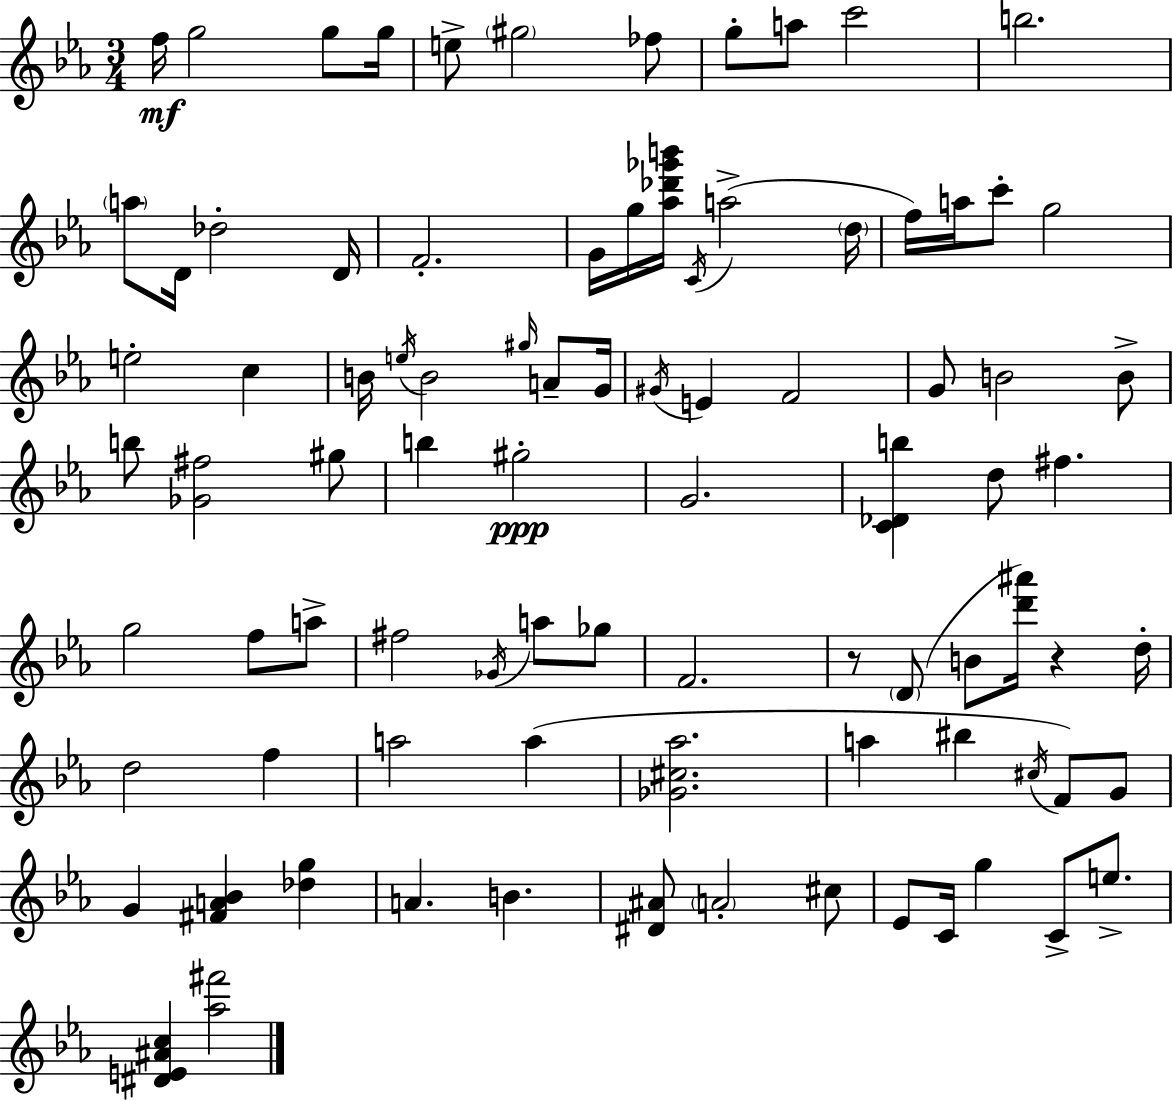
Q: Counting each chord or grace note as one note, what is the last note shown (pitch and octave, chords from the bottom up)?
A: [Ab5,F#6]